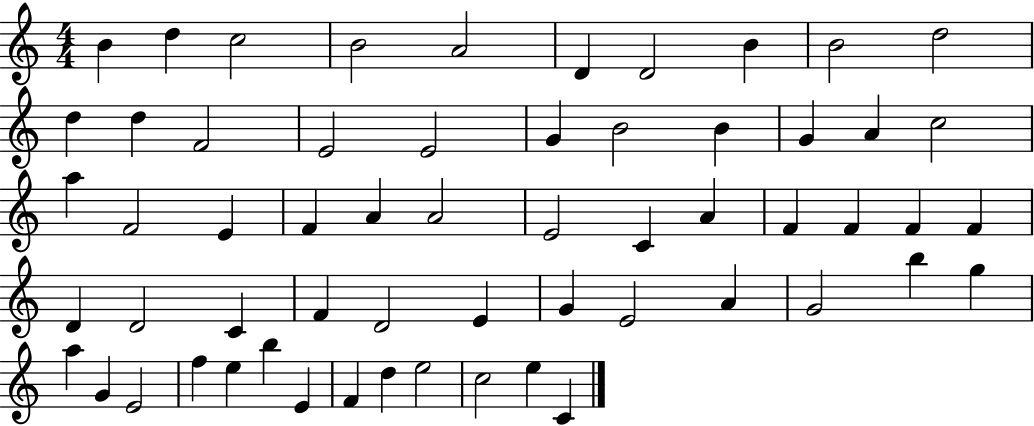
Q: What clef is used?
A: treble